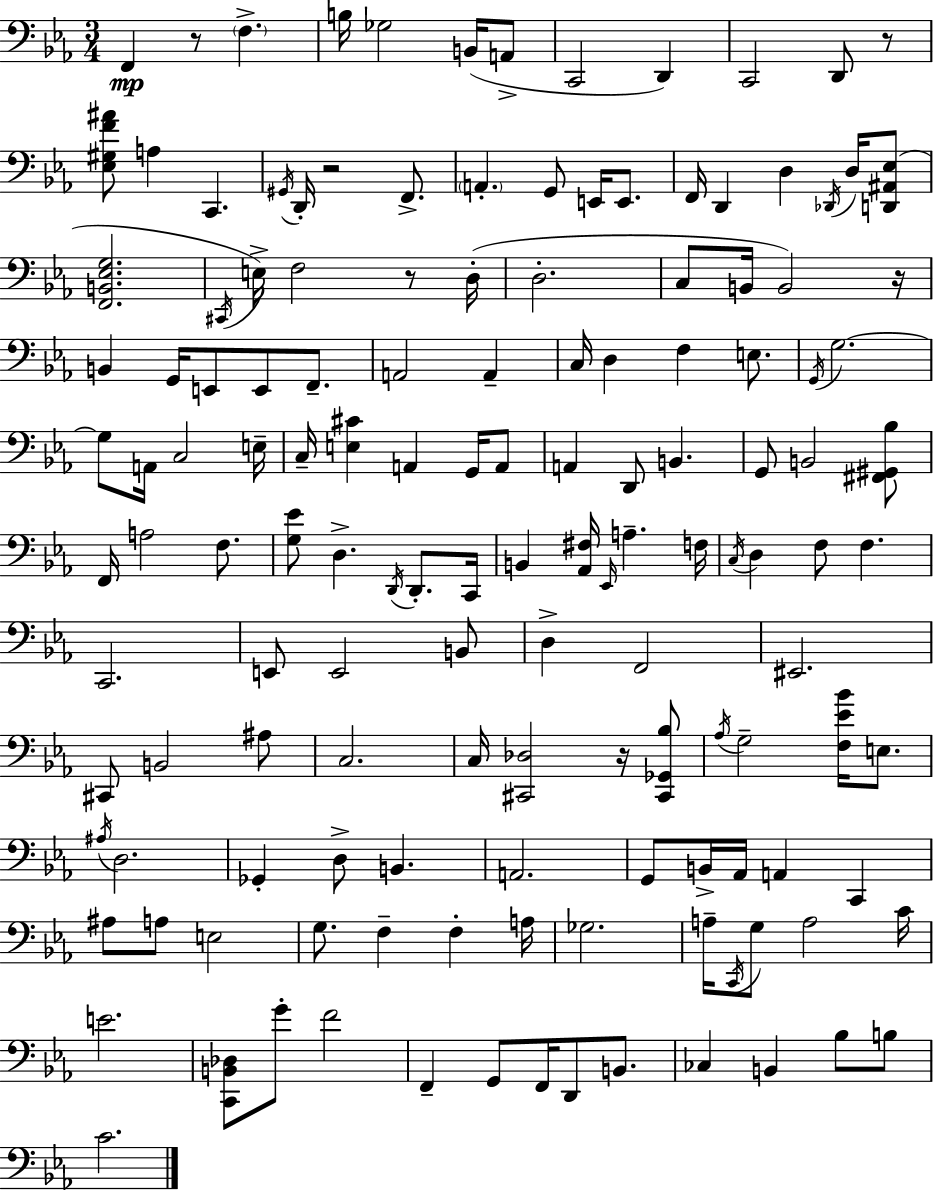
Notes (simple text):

F2/q R/e F3/q. B3/s Gb3/h B2/s A2/e C2/h D2/q C2/h D2/e R/e [Eb3,G#3,F4,A#4]/e A3/q C2/q. {G#2/s} D2/s R/h F2/e. A2/q. G2/e E2/s E2/e. F2/s D2/q D3/q {Db2/s} D3/s [D2,A#2,Eb3]/e [F2,B2,Eb3,G3]/h. {C#2/s} E3/s F3/h R/e D3/s D3/h. C3/e B2/s B2/h R/s B2/q G2/s E2/e E2/e F2/e. A2/h A2/q C3/s D3/q F3/q E3/e. {G2/s} G3/h. G3/e A2/s C3/h E3/s C3/s [E3,C#4]/q A2/q G2/s A2/e A2/q D2/e B2/q. G2/e B2/h [F#2,G#2,Bb3]/e F2/s A3/h F3/e. [G3,Eb4]/e D3/q. {D2/s} D2/e. C2/s B2/q [Ab2,F#3]/s {Eb2/s} A3/q. F3/s {C3/s} D3/q F3/e F3/q. C2/h. E2/e E2/h B2/e D3/q F2/h E#2/h. C#2/e B2/h A#3/e C3/h. C3/s [C#2,Db3]/h R/s [C#2,Gb2,Bb3]/e {Ab3/s} G3/h [F3,Eb4,Bb4]/s E3/e. {A#3/s} D3/h. Gb2/q D3/e B2/q. A2/h. G2/e B2/s Ab2/s A2/q C2/q A#3/e A3/e E3/h G3/e. F3/q F3/q A3/s Gb3/h. A3/s {C2/s} G3/e A3/h C4/s E4/h. [C2,B2,Db3]/e G4/e F4/h F2/q G2/e F2/s D2/e B2/e. Cb3/q B2/q Bb3/e B3/e C4/h.